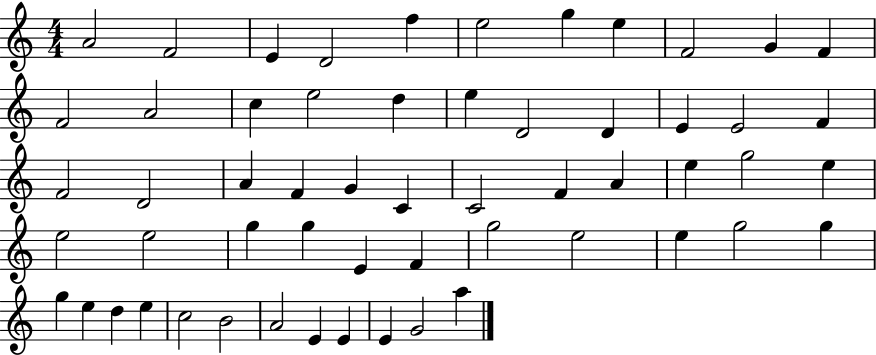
{
  \clef treble
  \numericTimeSignature
  \time 4/4
  \key c \major
  a'2 f'2 | e'4 d'2 f''4 | e''2 g''4 e''4 | f'2 g'4 f'4 | \break f'2 a'2 | c''4 e''2 d''4 | e''4 d'2 d'4 | e'4 e'2 f'4 | \break f'2 d'2 | a'4 f'4 g'4 c'4 | c'2 f'4 a'4 | e''4 g''2 e''4 | \break e''2 e''2 | g''4 g''4 e'4 f'4 | g''2 e''2 | e''4 g''2 g''4 | \break g''4 e''4 d''4 e''4 | c''2 b'2 | a'2 e'4 e'4 | e'4 g'2 a''4 | \break \bar "|."
}